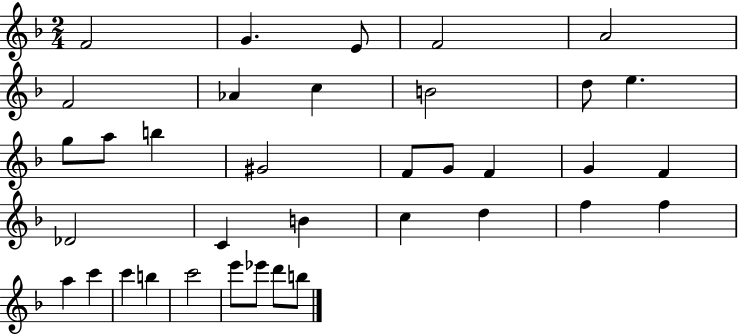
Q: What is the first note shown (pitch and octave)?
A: F4